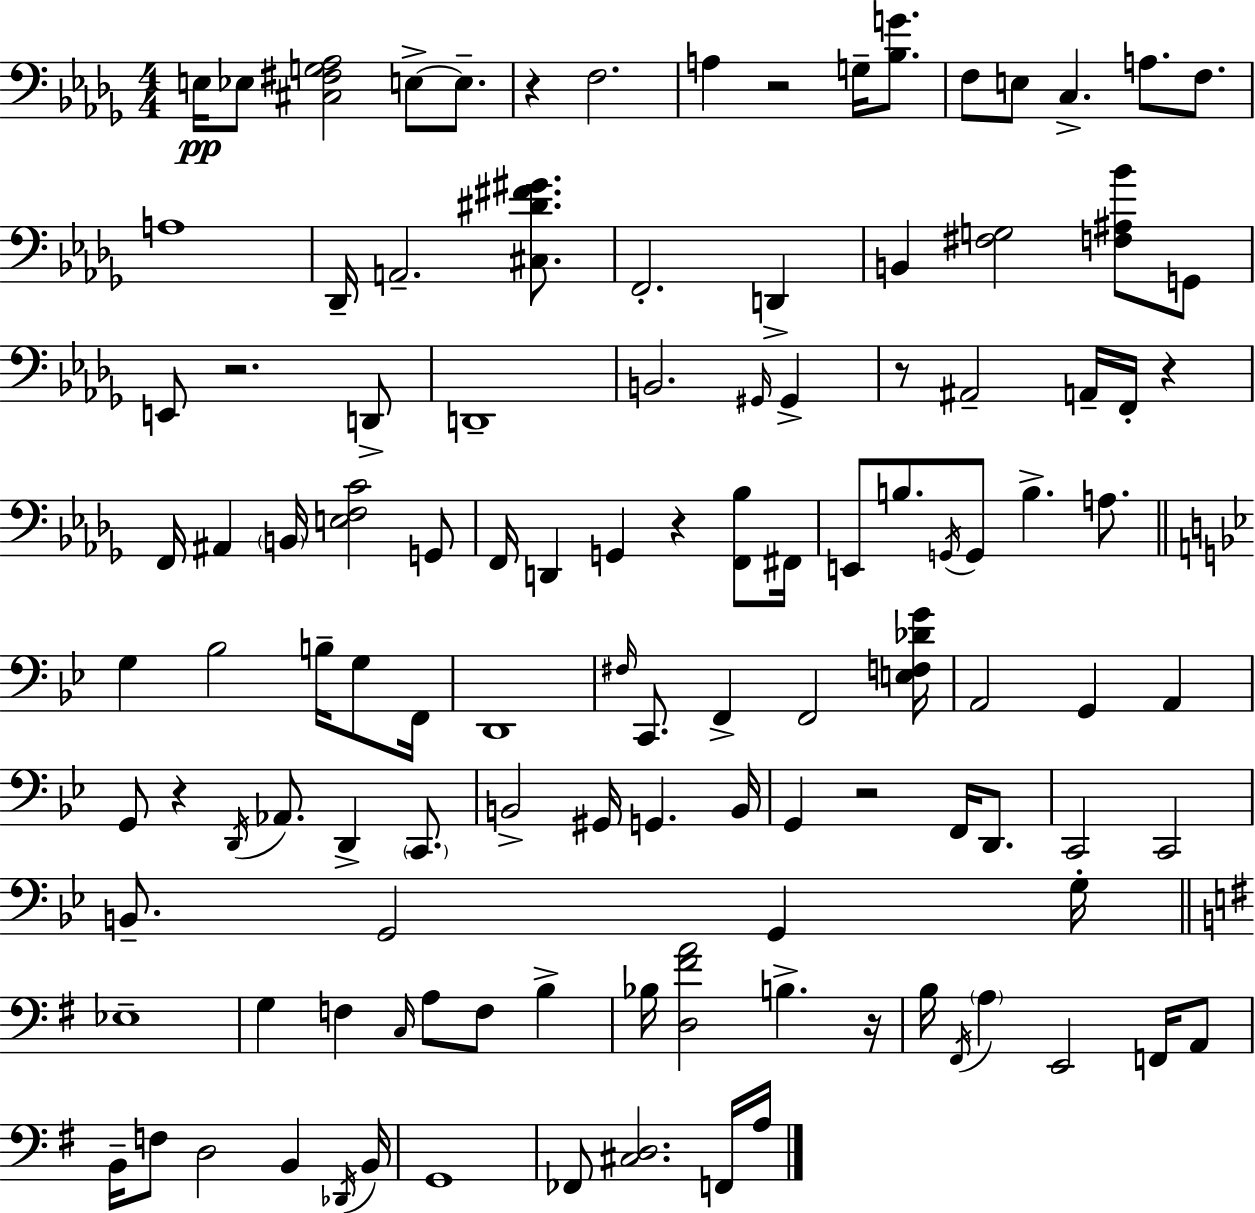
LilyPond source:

{
  \clef bass
  \numericTimeSignature
  \time 4/4
  \key bes \minor
  e16\pp ees8 <cis fis g aes>2 e8->~ e8.-- | r4 f2. | a4 r2 g16-- <bes g'>8. | f8 e8 c4.-> a8. f8. | \break a1 | des,16-- a,2.-- <cis dis' fis' gis'>8. | f,2.-. d,4-> | b,4 <fis g>2 <f ais bes'>8 g,8 | \break e,8 r2. d,8-> | d,1-- | b,2. \grace { gis,16 } gis,4-> | r8 ais,2-- a,16-- f,16-. r4 | \break f,16 ais,4 \parenthesize b,16 <e f c'>2 g,8 | f,16 d,4 g,4 r4 <f, bes>8 fis,16 | e,8 b8. \acciaccatura { g,16 } g,8 b4.-> a8. | \bar "||" \break \key bes \major g4 bes2 b16-- g8 f,16 | d,1 | \grace { fis16 } c,8. f,4-> f,2 <e f des' g'>16 | a,2 g,4 a,4 | \break g,8 r4 \acciaccatura { d,16 } aes,8. d,4-> \parenthesize c,8. | b,2-> gis,16 g,4. b,16 | g,4 r2 f,16 d,8. | c,2 c,2 | \break b,8.-- g,2 g,4 g16-. | \bar "||" \break \key g \major ees1-- | g4 f4 \grace { c16 } a8 f8 b4-> | bes16 <d fis' a'>2 b4.-> r16 | b16 \acciaccatura { fis,16 } \parenthesize a4 e,2 f,16 a,8 | \break b,16-- f8 d2 b,4 \acciaccatura { des,16 } b,16 | g,1 | fes,8 <cis d>2. f,16 a16 | \bar "|."
}